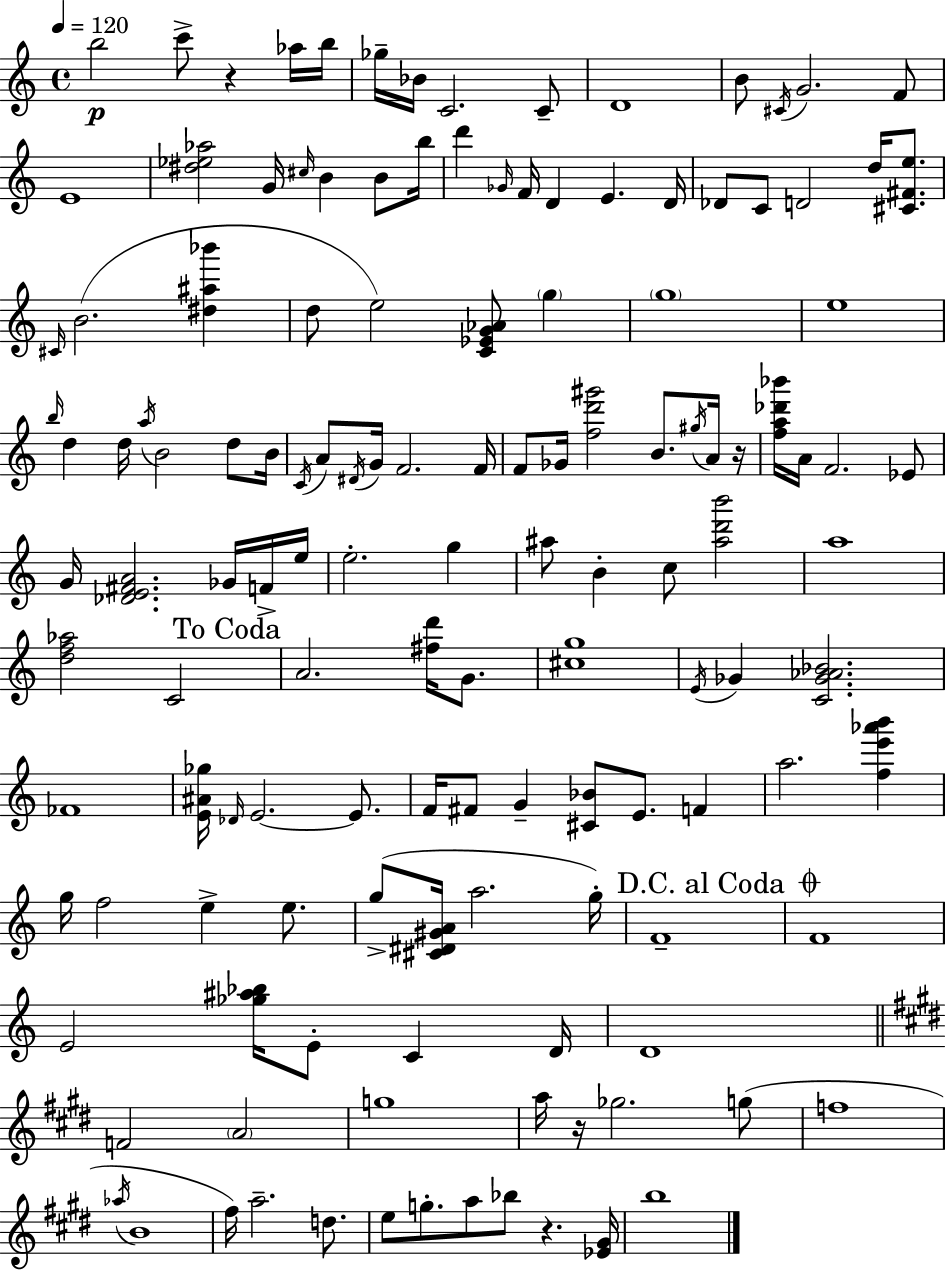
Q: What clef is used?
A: treble